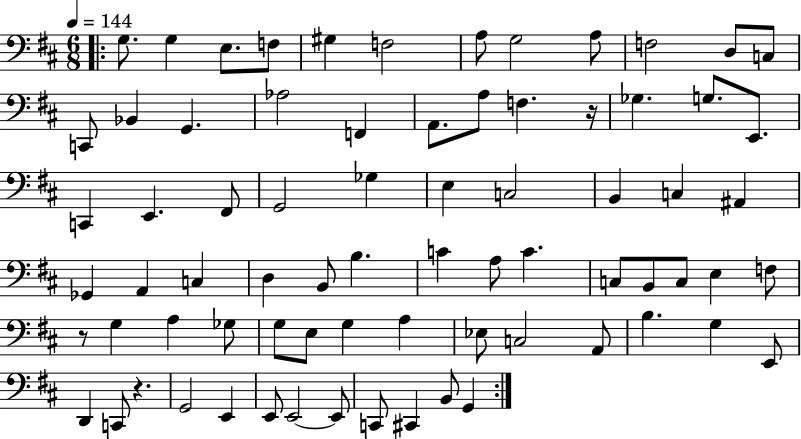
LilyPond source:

{
  \clef bass
  \numericTimeSignature
  \time 6/8
  \key d \major
  \tempo 4 = 144
  \repeat volta 2 { \bar ".|:" g8. g4 e8. f8 | gis4 f2 | a8 g2 a8 | f2 d8 c8 | \break c,8 bes,4 g,4. | aes2 f,4 | a,8. a8 f4. r16 | ges4. g8. e,8. | \break c,4 e,4. fis,8 | g,2 ges4 | e4 c2 | b,4 c4 ais,4 | \break ges,4 a,4 c4 | d4 b,8 b4. | c'4 a8 c'4. | c8 b,8 c8 e4 f8 | \break r8 g4 a4 ges8 | g8 e8 g4 a4 | ees8 c2 a,8 | b4. g4 e,8 | \break d,4 c,8 r4. | g,2 e,4 | e,8 e,2~ e,8 | c,8 cis,4 b,8 g,4 | \break }
}